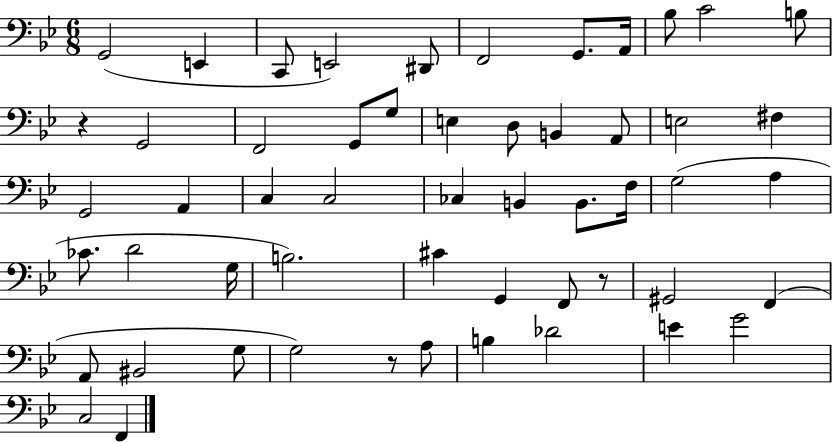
{
  \clef bass
  \numericTimeSignature
  \time 6/8
  \key bes \major
  g,2( e,4 | c,8 e,2) dis,8 | f,2 g,8. a,16 | bes8 c'2 b8 | \break r4 g,2 | f,2 g,8 g8 | e4 d8 b,4 a,8 | e2 fis4 | \break g,2 a,4 | c4 c2 | ces4 b,4 b,8. f16 | g2( a4 | \break ces'8. d'2 g16 | b2.) | cis'4 g,4 f,8 r8 | gis,2 f,4( | \break a,8 bis,2 g8 | g2) r8 a8 | b4 des'2 | e'4 g'2 | \break c2 f,4 | \bar "|."
}